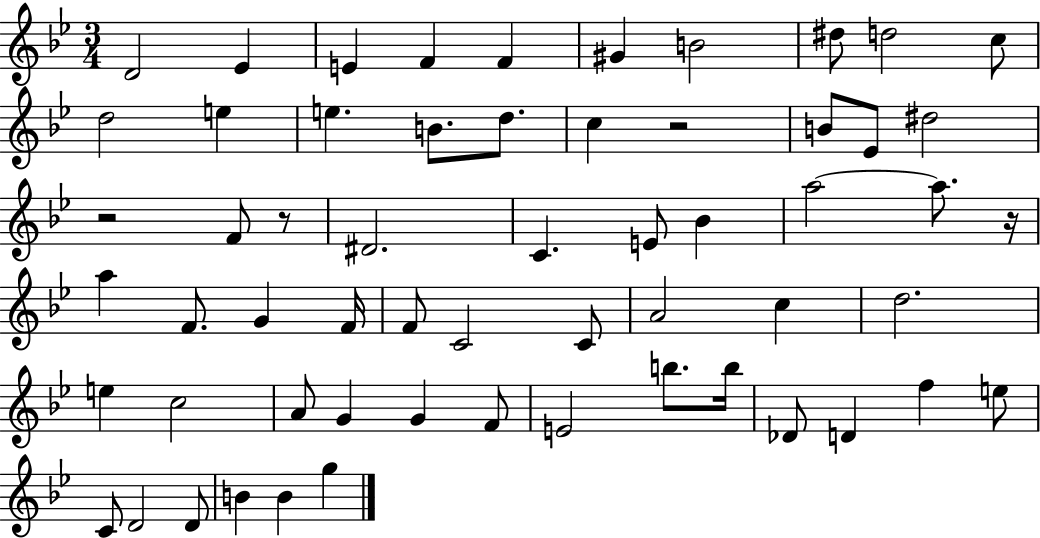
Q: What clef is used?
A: treble